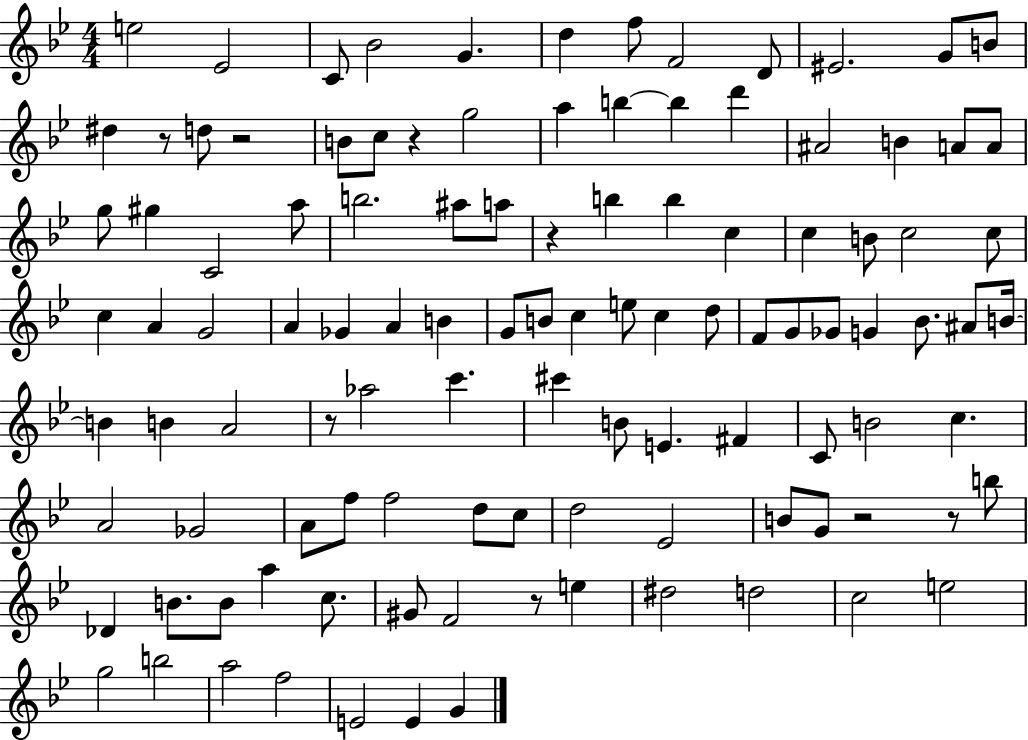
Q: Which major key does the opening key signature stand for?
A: Bb major